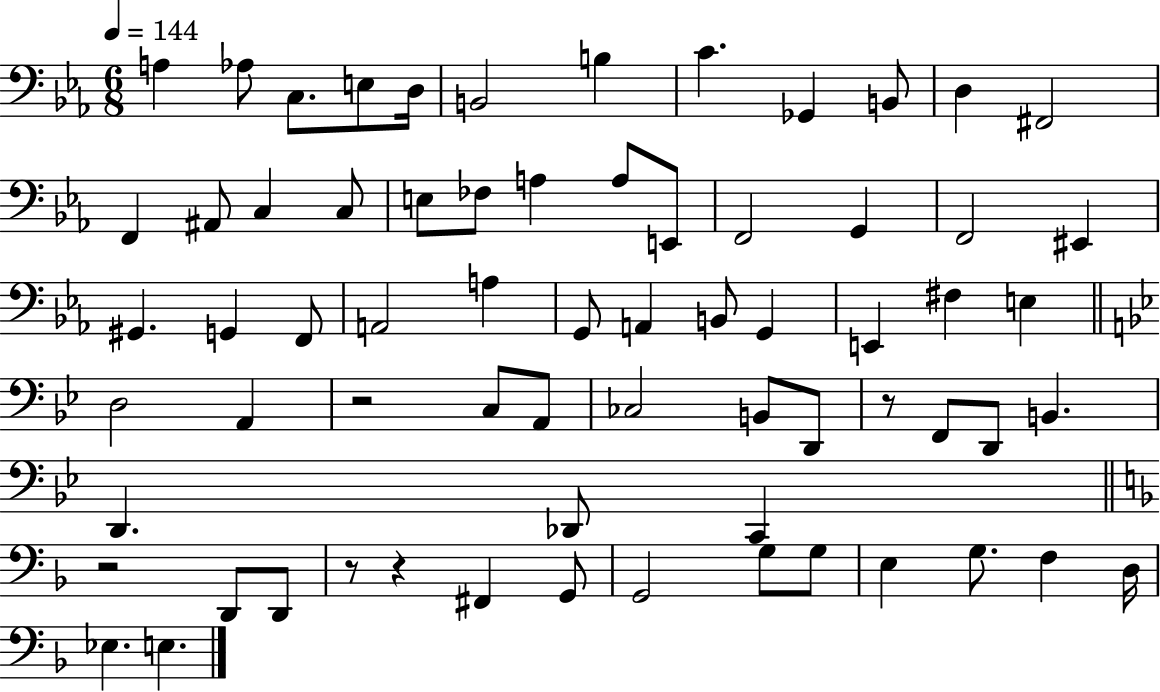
{
  \clef bass
  \numericTimeSignature
  \time 6/8
  \key ees \major
  \tempo 4 = 144
  a4 aes8 c8. e8 d16 | b,2 b4 | c'4. ges,4 b,8 | d4 fis,2 | \break f,4 ais,8 c4 c8 | e8 fes8 a4 a8 e,8 | f,2 g,4 | f,2 eis,4 | \break gis,4. g,4 f,8 | a,2 a4 | g,8 a,4 b,8 g,4 | e,4 fis4 e4 | \break \bar "||" \break \key bes \major d2 a,4 | r2 c8 a,8 | ces2 b,8 d,8 | r8 f,8 d,8 b,4. | \break d,4. des,8 c,4 | \bar "||" \break \key f \major r2 d,8 d,8 | r8 r4 fis,4 g,8 | g,2 g8 g8 | e4 g8. f4 d16 | \break ees4. e4. | \bar "|."
}